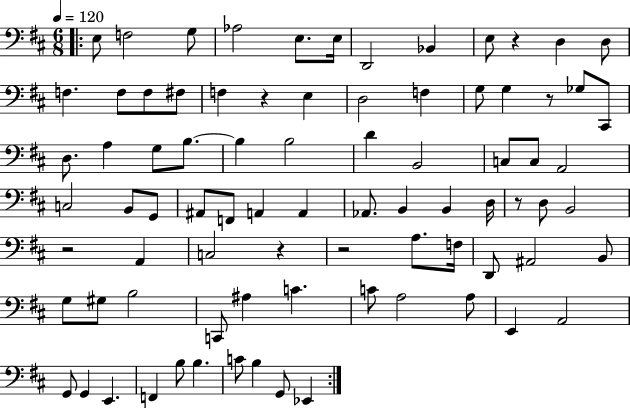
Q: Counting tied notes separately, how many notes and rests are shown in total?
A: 82